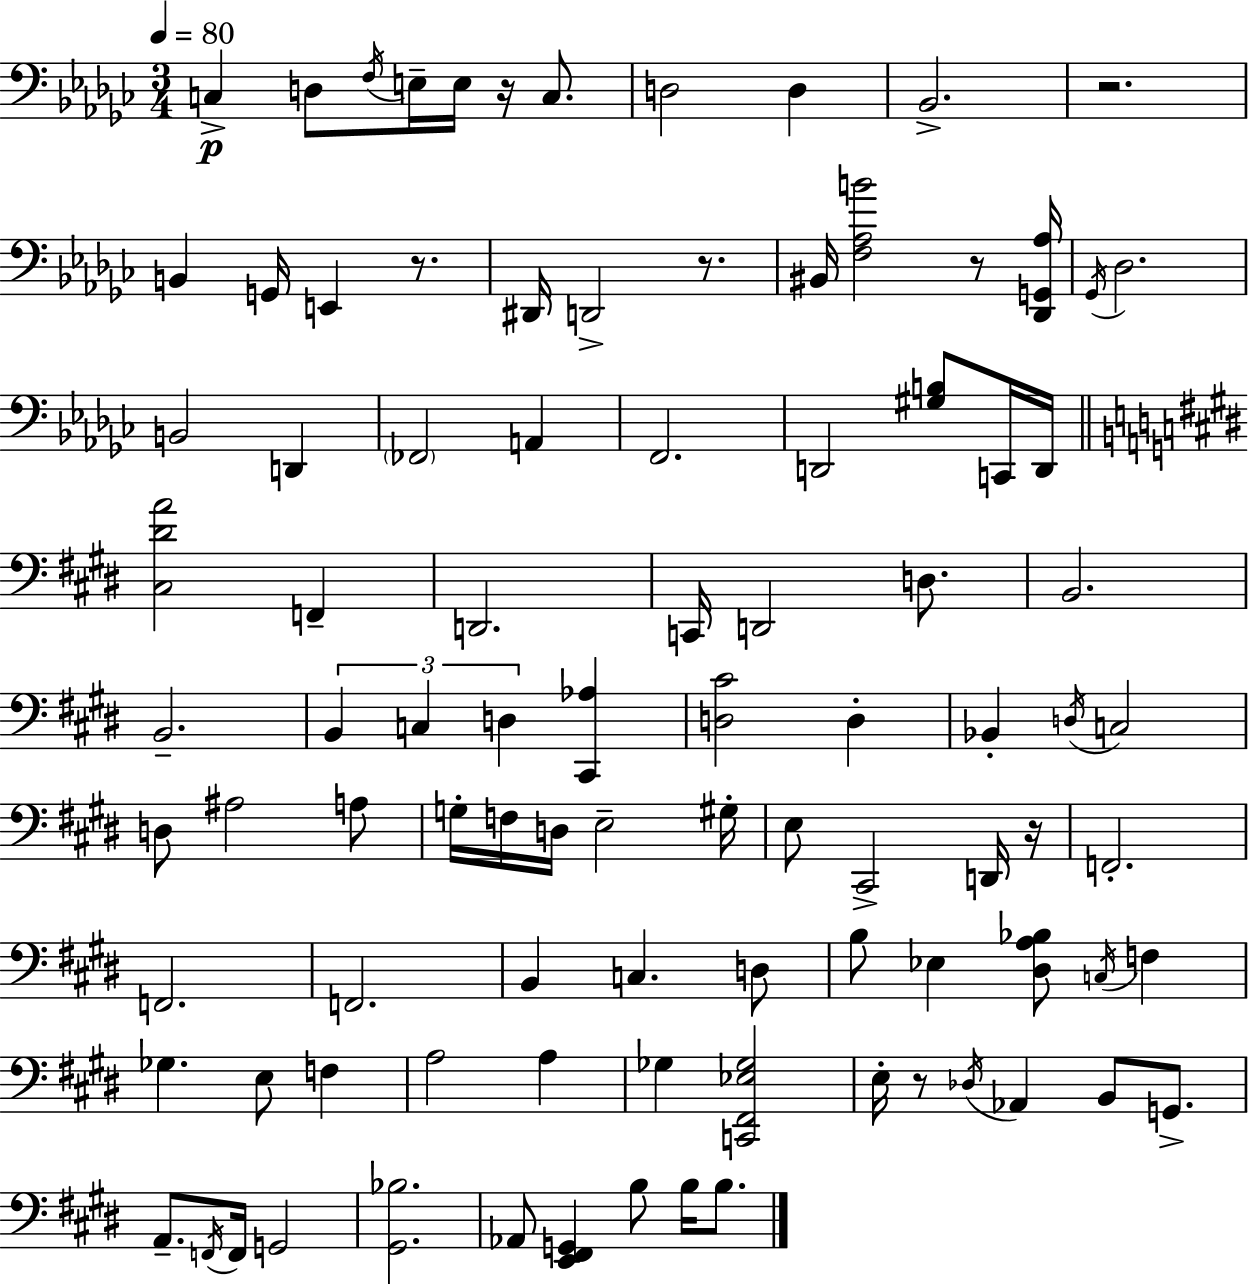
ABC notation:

X:1
T:
M:3/4
L:1/8
Q:1/4=80
K:Ebm clef=bass
!p!!accent!=C,2 =D, {/F,/2} !tenuto!=E,/2 =E,/2 z/2 =C,3/2 | =D,4 =D,2 | !accent!B,,6 | z6 |
=B,,2 =G,,/2 =E,,2 z3/2 | ^D,,/2 !accent!=D,,4 z3/2 | ^B,,/2 [F,A,=B]4 z [D,,=G,,A,]/2 | {/G,,/2} D,6 |
=B,,4 =D,,2 | _F,,4 =A,,2 | F,,6 | =D,,4 [^G,=B,] =C,,/2 =D,,/2 ||
K:E clef=bass
[C,DA]4 !tenuto!=F,,2 | =D,,6 | =C,,/2 =D,,4 =D,3/2 | B,,6 |
!tenuto!B,,6 | (3B,,2 =C,2 =D,2 [^C,,_A,]2 | [=D,C]4 .=D,2 | ._B,,2 {/=D,/2} =C,4 |
=D, ^A,4 =A, | .=G,/2 =F,/2 =D,/2 !tenuto!E,4 .^G,/2 | E, !accent!C,,4 =D,,/2 z/2 | .=F,,6 |
=F,,6 | =F,,6 | B,,2 =C,3 =D, | B, _E,2 [D,A,_B,] {/=C,/2} =F,2 |
_G,3 E, =F,2 | A,4 A,2 | _G,2 [=C,,F,,_E,_G,]4 | .E,/2 z {/_D,/2} _A,,2 B,, !accent!=G,,3/2 |
!tenuto!A,,3/2 {/=F,,/2} =F,,/2 =G,,4 | [G,,_B,]6 | _A,, [E,,F,,=G,,]2 B, B,/2 B,3/2 |]